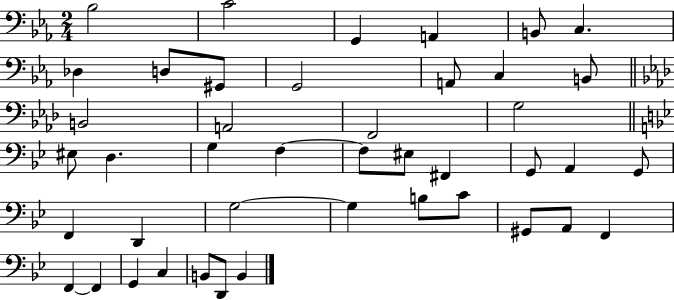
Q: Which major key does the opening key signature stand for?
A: Eb major